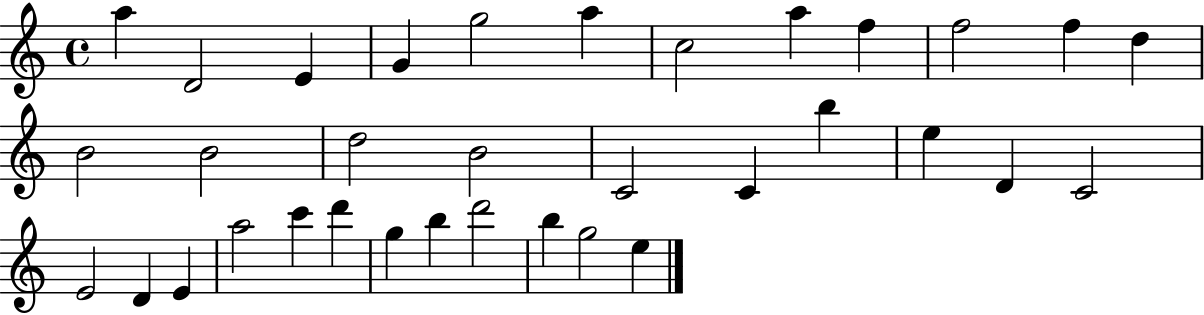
{
  \clef treble
  \time 4/4
  \defaultTimeSignature
  \key c \major
  a''4 d'2 e'4 | g'4 g''2 a''4 | c''2 a''4 f''4 | f''2 f''4 d''4 | \break b'2 b'2 | d''2 b'2 | c'2 c'4 b''4 | e''4 d'4 c'2 | \break e'2 d'4 e'4 | a''2 c'''4 d'''4 | g''4 b''4 d'''2 | b''4 g''2 e''4 | \break \bar "|."
}